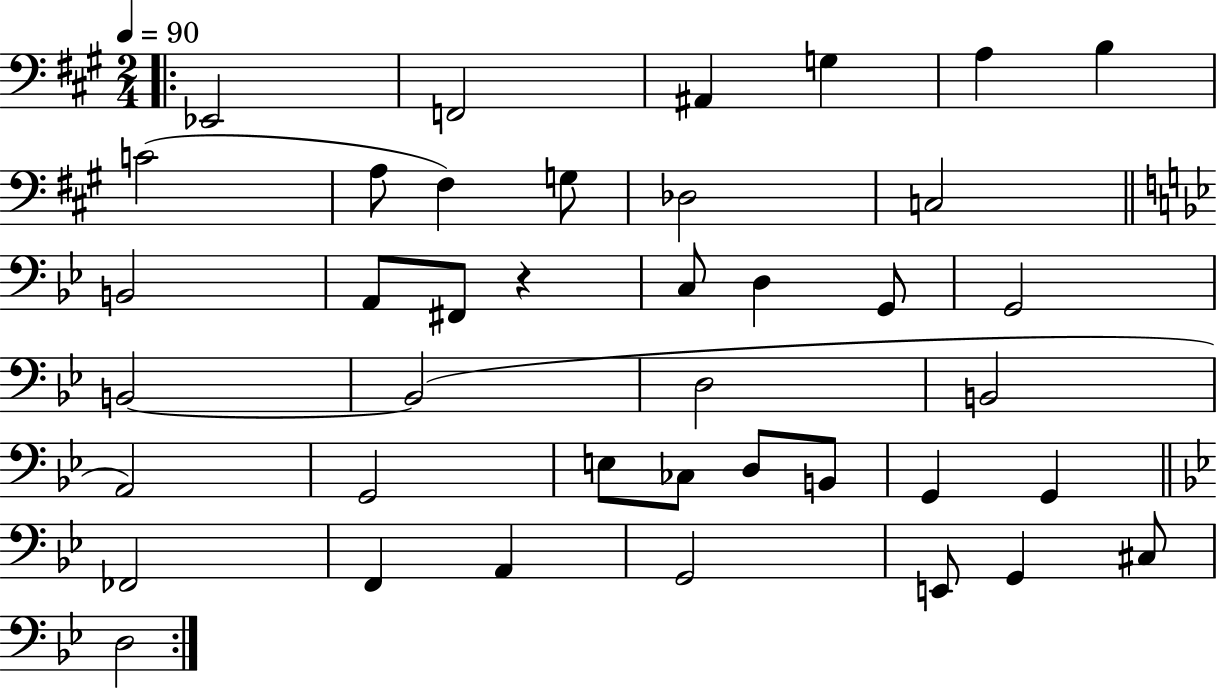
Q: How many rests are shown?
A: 1